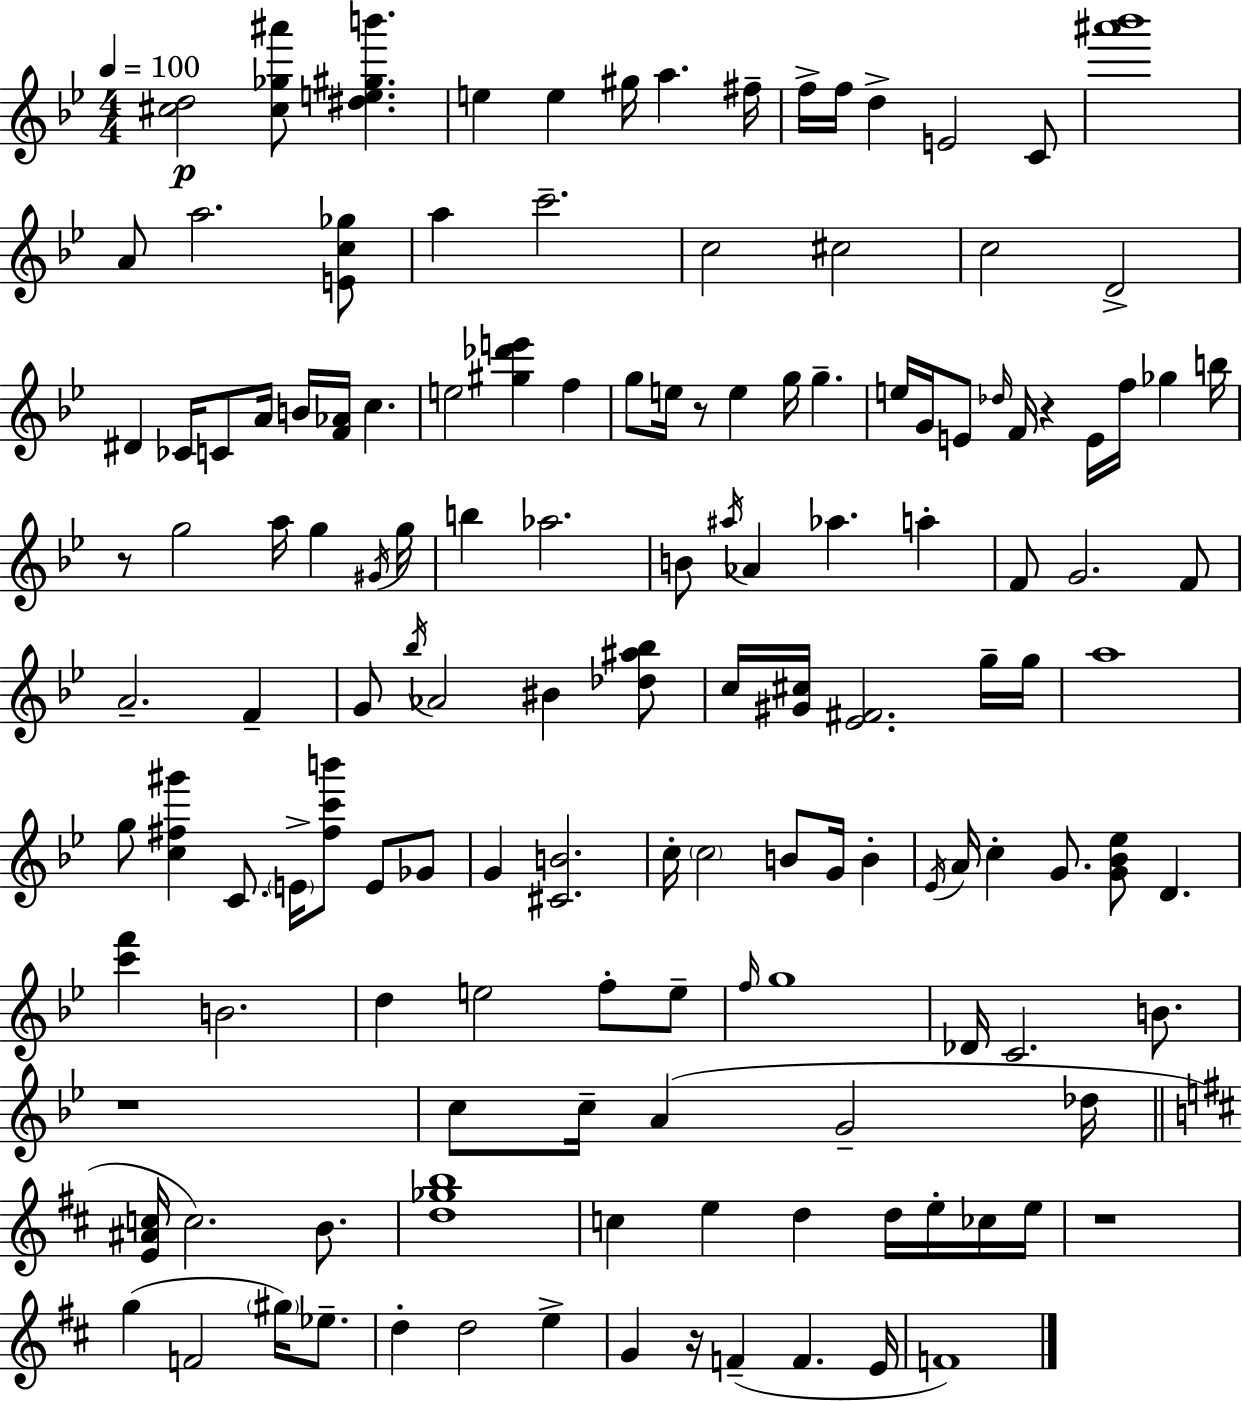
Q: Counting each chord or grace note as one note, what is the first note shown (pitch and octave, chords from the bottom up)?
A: [C#5,D5]